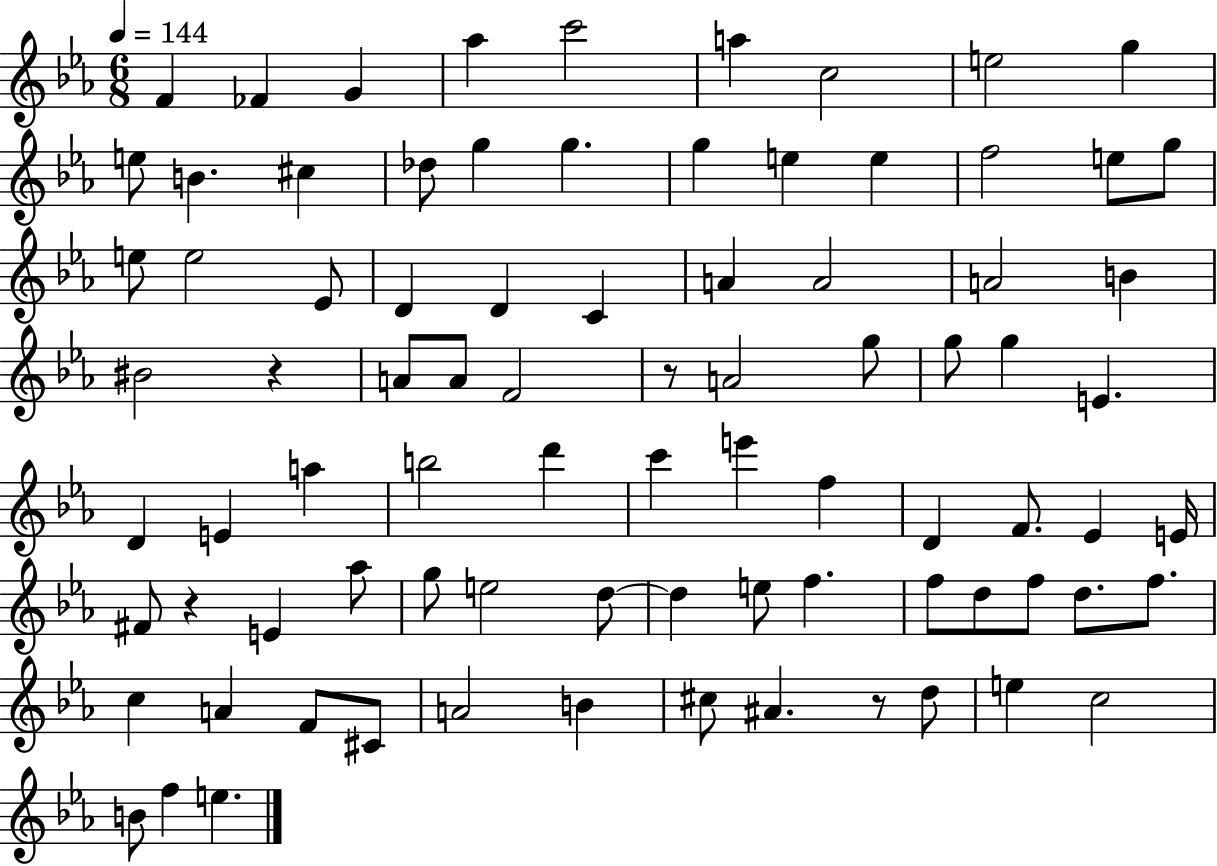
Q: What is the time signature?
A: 6/8